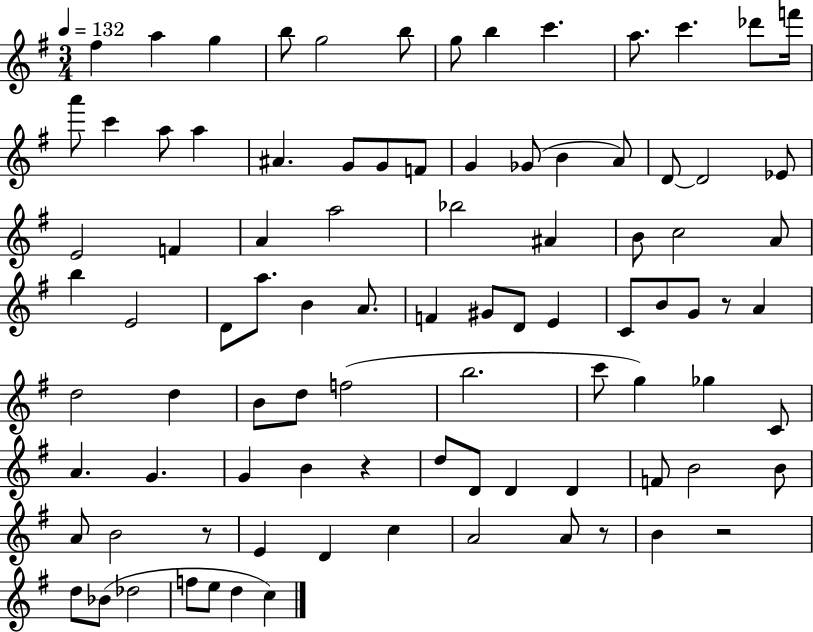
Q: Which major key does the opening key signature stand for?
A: G major